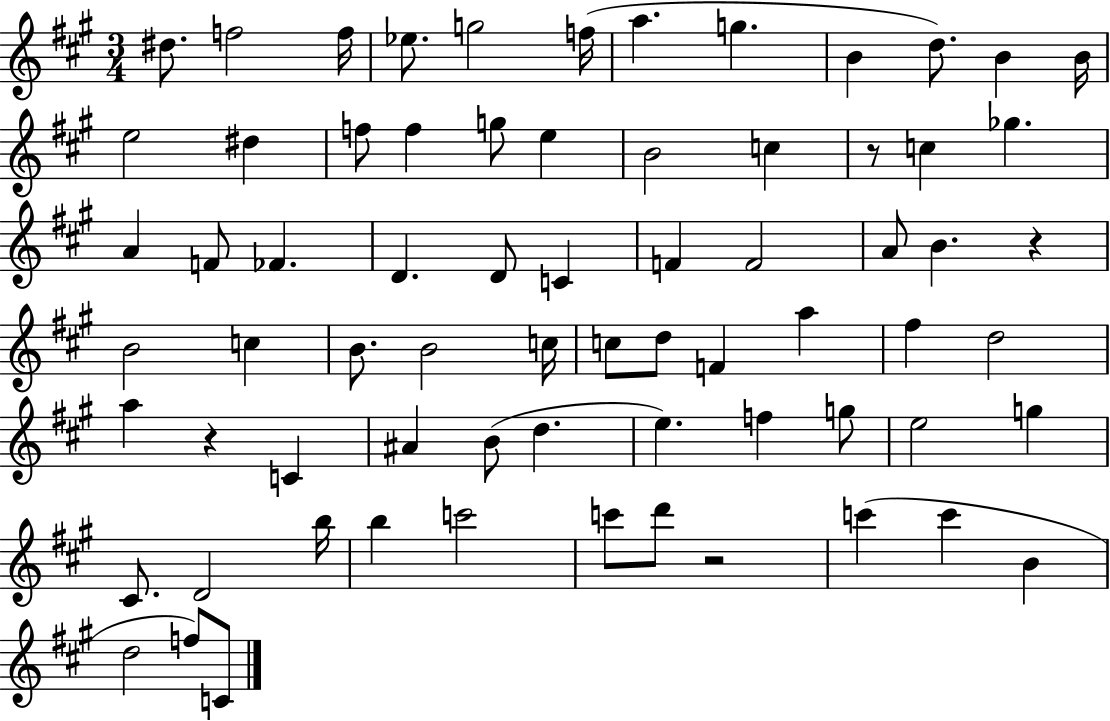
{
  \clef treble
  \numericTimeSignature
  \time 3/4
  \key a \major
  dis''8. f''2 f''16 | ees''8. g''2 f''16( | a''4. g''4. | b'4 d''8.) b'4 b'16 | \break e''2 dis''4 | f''8 f''4 g''8 e''4 | b'2 c''4 | r8 c''4 ges''4. | \break a'4 f'8 fes'4. | d'4. d'8 c'4 | f'4 f'2 | a'8 b'4. r4 | \break b'2 c''4 | b'8. b'2 c''16 | c''8 d''8 f'4 a''4 | fis''4 d''2 | \break a''4 r4 c'4 | ais'4 b'8( d''4. | e''4.) f''4 g''8 | e''2 g''4 | \break cis'8. d'2 b''16 | b''4 c'''2 | c'''8 d'''8 r2 | c'''4( c'''4 b'4 | \break d''2 f''8) c'8 | \bar "|."
}